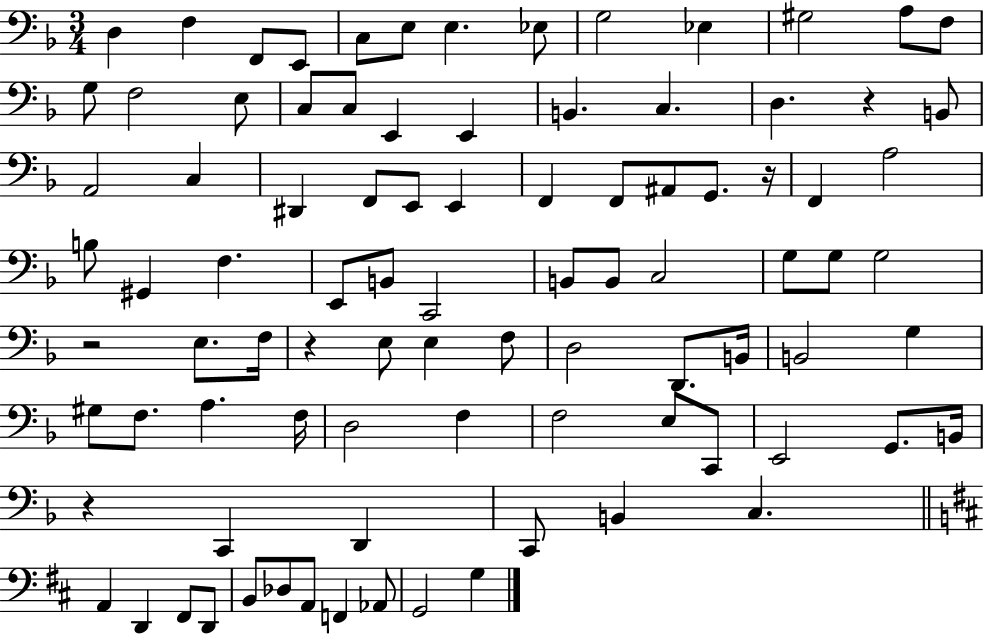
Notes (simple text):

D3/q F3/q F2/e E2/e C3/e E3/e E3/q. Eb3/e G3/h Eb3/q G#3/h A3/e F3/e G3/e F3/h E3/e C3/e C3/e E2/q E2/q B2/q. C3/q. D3/q. R/q B2/e A2/h C3/q D#2/q F2/e E2/e E2/q F2/q F2/e A#2/e G2/e. R/s F2/q A3/h B3/e G#2/q F3/q. E2/e B2/e C2/h B2/e B2/e C3/h G3/e G3/e G3/h R/h E3/e. F3/s R/q E3/e E3/q F3/e D3/h D2/e. B2/s B2/h G3/q G#3/e F3/e. A3/q. F3/s D3/h F3/q F3/h E3/e C2/e E2/h G2/e. B2/s R/q C2/q D2/q C2/e B2/q C3/q. A2/q D2/q F#2/e D2/e B2/e Db3/e A2/e F2/q Ab2/e G2/h G3/q